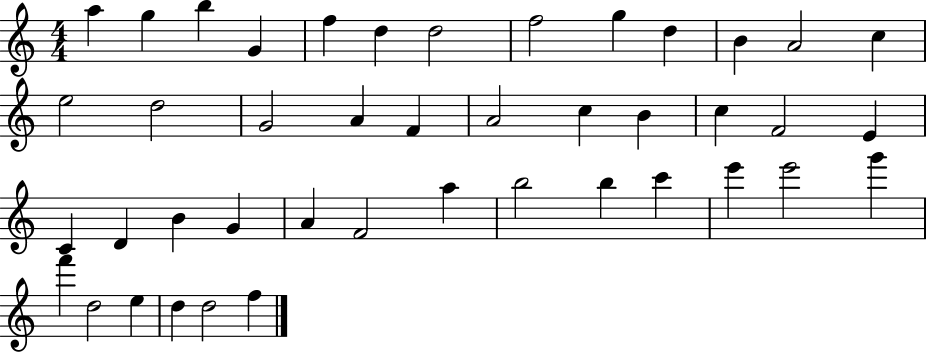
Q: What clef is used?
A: treble